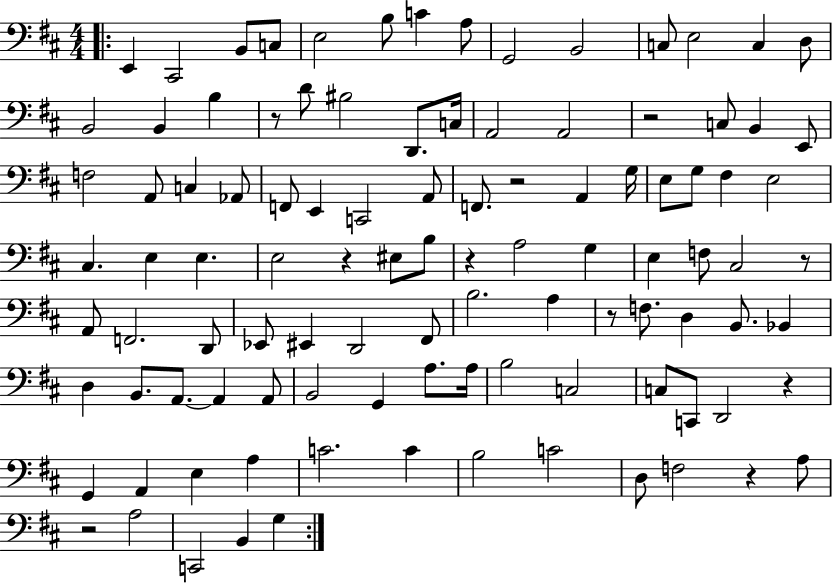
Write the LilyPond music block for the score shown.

{
  \clef bass
  \numericTimeSignature
  \time 4/4
  \key d \major
  \repeat volta 2 { \bar ".|:" e,4 cis,2 b,8 c8 | e2 b8 c'4 a8 | g,2 b,2 | c8 e2 c4 d8 | \break b,2 b,4 b4 | r8 d'8 bis2 d,8. c16 | a,2 a,2 | r2 c8 b,4 e,8 | \break f2 a,8 c4 aes,8 | f,8 e,4 c,2 a,8 | f,8. r2 a,4 g16 | e8 g8 fis4 e2 | \break cis4. e4 e4. | e2 r4 eis8 b8 | r4 a2 g4 | e4 f8 cis2 r8 | \break a,8 f,2. d,8 | ees,8 eis,4 d,2 fis,8 | b2. a4 | r8 f8. d4 b,8. bes,4 | \break d4 b,8. a,8.~ a,4 a,8 | b,2 g,4 a8. a16 | b2 c2 | c8 c,8 d,2 r4 | \break g,4 a,4 e4 a4 | c'2. c'4 | b2 c'2 | d8 f2 r4 a8 | \break r2 a2 | c,2 b,4 g4 | }
}